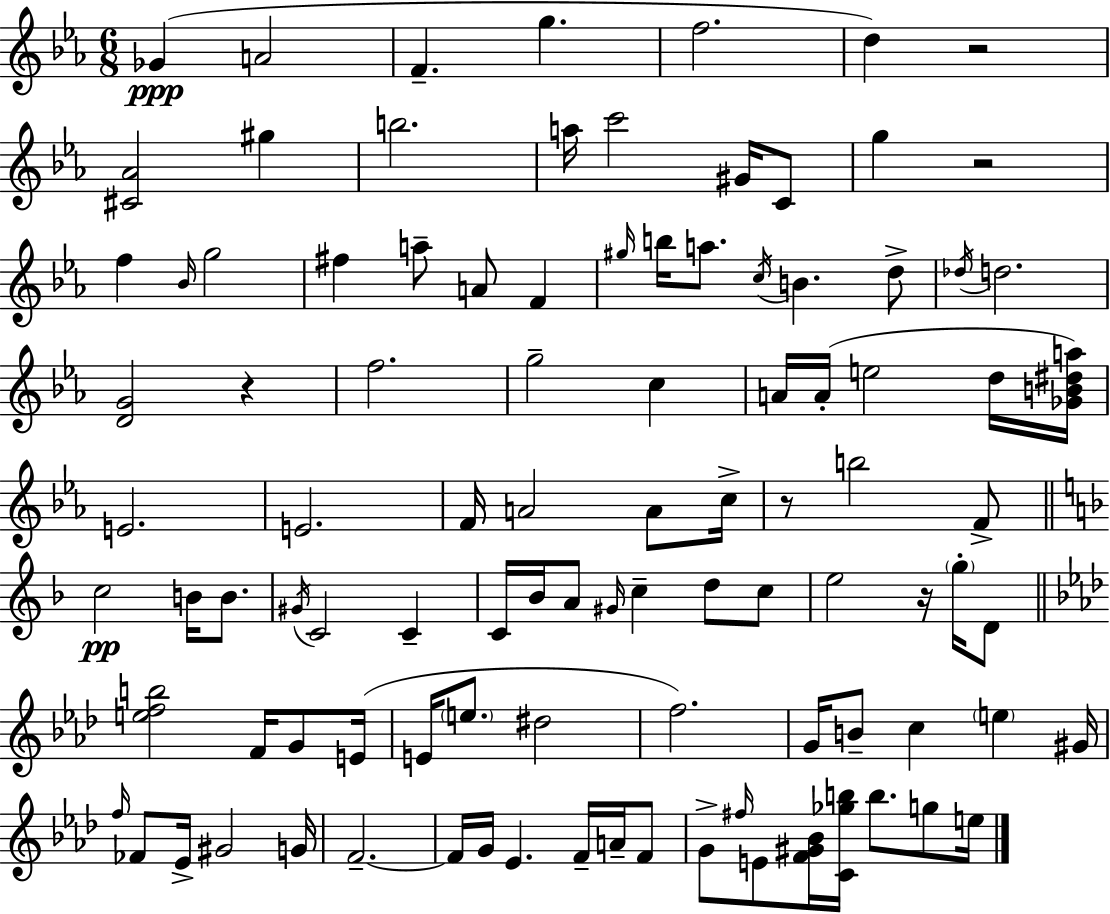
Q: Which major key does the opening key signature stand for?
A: Eb major